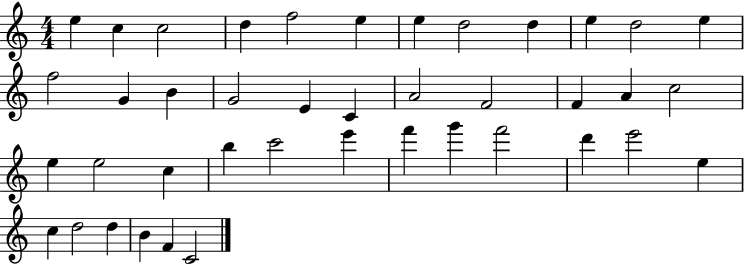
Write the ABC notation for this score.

X:1
T:
M:4/4
L:1/8
K:C
e2 c2 c4 | d2 f4 e2 | e2 d4 d2 | e2 d4 e2 |
f4 G2 B2 | G4 E2 C2 | A4 F4 | F2 A2 c4 |
e2 e4 c2 | b2 c'4 e'2 | f'2 g'2 f'4 | d'2 e'4 e2 |
c2 d4 d2 | B2 F2 C4 |]